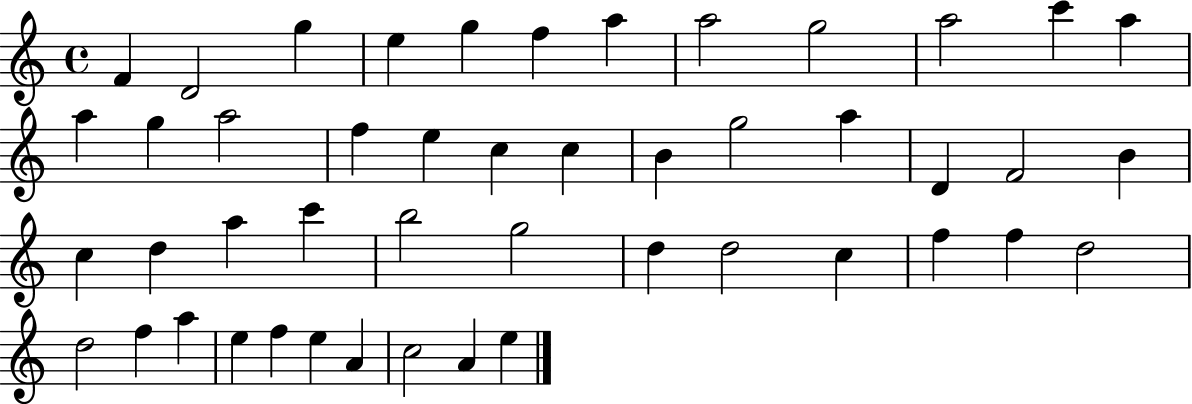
X:1
T:
M:C
L:1/8
K:C
F2 D4 g2 | e2 g2 f2 a2 | a4 g4 | a4 c'2 a2 |
a2 g2 a4 | f2 e2 c2 c2 | B2 g4 a2 | D2 F4 B2 |
c2 d2 a2 c'2 | b4 g4 | d2 d4 c2 | f2 f2 d4 |
d4 f2 a2 | e2 f2 e2 A2 | c4 A2 e2 |]